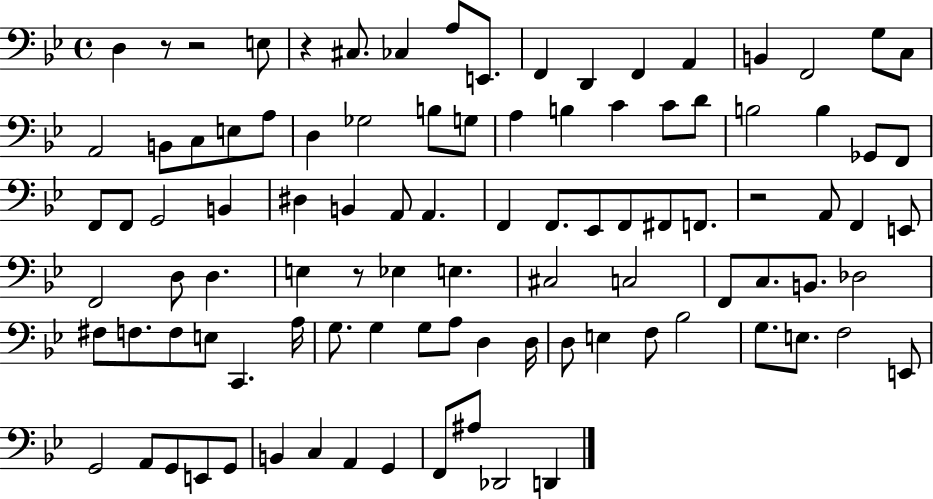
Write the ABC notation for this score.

X:1
T:
M:C
L:1/8
K:Bb clef=bass
D,2 z z4 =E, | z2 ^C,3/2 _C,2 A, =E,,3/2 | F,,2 D,,2 F,,2 A,,2 | =B,,2 F,,4 G, C, |
A,,4 =B,, C, =E, A, | D,2 _G,4 =B, =G, | A,2 =B,2 C2 C D | =B,4 =B,2 _G,, F,, |
F,, F,, G,,4 =B,,2 | ^D,2 =B,,2 A,, A,,3 | F,,2 F,,3/2 E,, F,, ^F,, =F,,3/2 | z4 A,, F,,2 =E,, |
F,,4 D, D,3 | =E,2 z _E,2 =E,3 | ^C,4 =C,4 | F,, C,3/2 =B,,3/2 _D,4 |
^F, =F,3/2 =F, =E, C,,3 A,/2 | G,3/2 G,2 G, A, D,2 D,/2 | D, =E,2 F, B,4 | G,3/2 =E,3/2 F,4 =E,, |
G,,4 A,, G,, =E,, G,, | =B,,2 C,2 A,,2 G,,2 | F,, ^A, _D,,4 =D,,2 |]